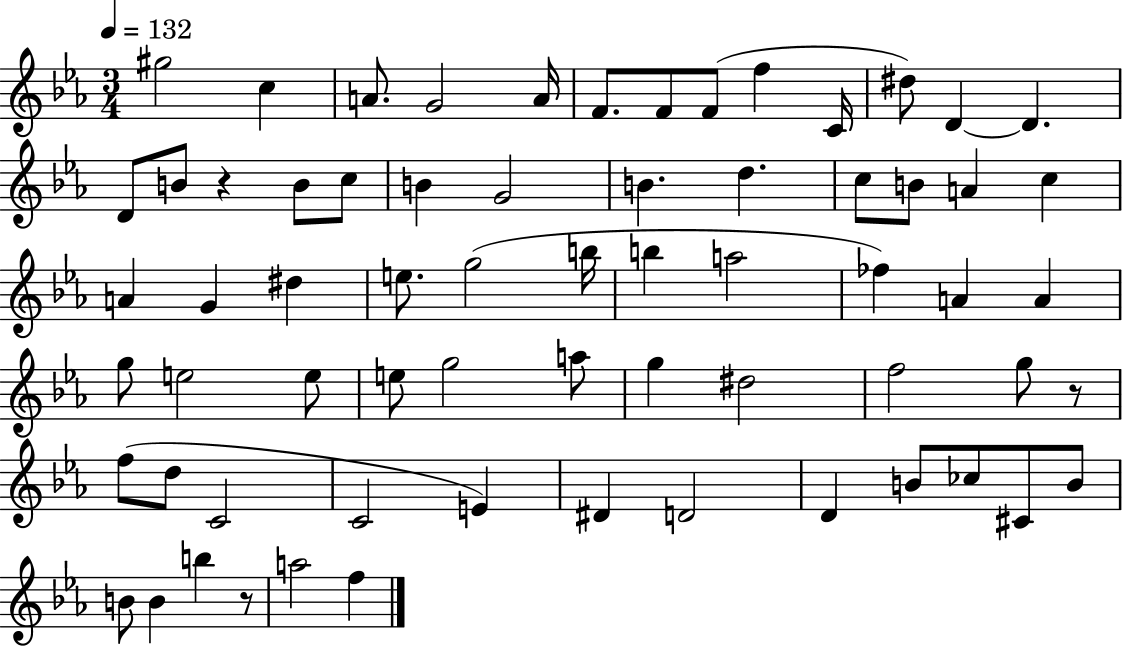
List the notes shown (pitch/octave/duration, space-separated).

G#5/h C5/q A4/e. G4/h A4/s F4/e. F4/e F4/e F5/q C4/s D#5/e D4/q D4/q. D4/e B4/e R/q B4/e C5/e B4/q G4/h B4/q. D5/q. C5/e B4/e A4/q C5/q A4/q G4/q D#5/q E5/e. G5/h B5/s B5/q A5/h Fb5/q A4/q A4/q G5/e E5/h E5/e E5/e G5/h A5/e G5/q D#5/h F5/h G5/e R/e F5/e D5/e C4/h C4/h E4/q D#4/q D4/h D4/q B4/e Cb5/e C#4/e B4/e B4/e B4/q B5/q R/e A5/h F5/q